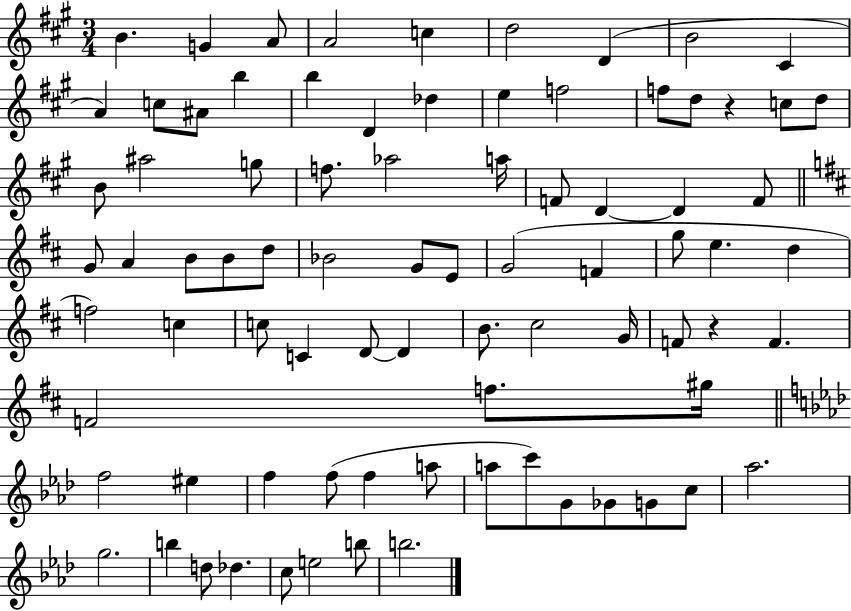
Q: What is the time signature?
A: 3/4